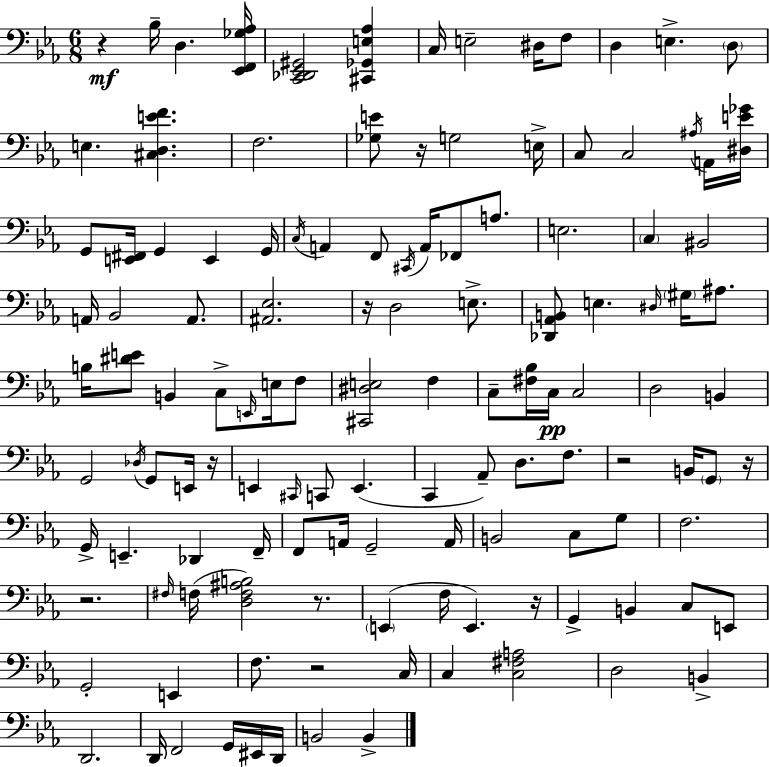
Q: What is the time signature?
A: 6/8